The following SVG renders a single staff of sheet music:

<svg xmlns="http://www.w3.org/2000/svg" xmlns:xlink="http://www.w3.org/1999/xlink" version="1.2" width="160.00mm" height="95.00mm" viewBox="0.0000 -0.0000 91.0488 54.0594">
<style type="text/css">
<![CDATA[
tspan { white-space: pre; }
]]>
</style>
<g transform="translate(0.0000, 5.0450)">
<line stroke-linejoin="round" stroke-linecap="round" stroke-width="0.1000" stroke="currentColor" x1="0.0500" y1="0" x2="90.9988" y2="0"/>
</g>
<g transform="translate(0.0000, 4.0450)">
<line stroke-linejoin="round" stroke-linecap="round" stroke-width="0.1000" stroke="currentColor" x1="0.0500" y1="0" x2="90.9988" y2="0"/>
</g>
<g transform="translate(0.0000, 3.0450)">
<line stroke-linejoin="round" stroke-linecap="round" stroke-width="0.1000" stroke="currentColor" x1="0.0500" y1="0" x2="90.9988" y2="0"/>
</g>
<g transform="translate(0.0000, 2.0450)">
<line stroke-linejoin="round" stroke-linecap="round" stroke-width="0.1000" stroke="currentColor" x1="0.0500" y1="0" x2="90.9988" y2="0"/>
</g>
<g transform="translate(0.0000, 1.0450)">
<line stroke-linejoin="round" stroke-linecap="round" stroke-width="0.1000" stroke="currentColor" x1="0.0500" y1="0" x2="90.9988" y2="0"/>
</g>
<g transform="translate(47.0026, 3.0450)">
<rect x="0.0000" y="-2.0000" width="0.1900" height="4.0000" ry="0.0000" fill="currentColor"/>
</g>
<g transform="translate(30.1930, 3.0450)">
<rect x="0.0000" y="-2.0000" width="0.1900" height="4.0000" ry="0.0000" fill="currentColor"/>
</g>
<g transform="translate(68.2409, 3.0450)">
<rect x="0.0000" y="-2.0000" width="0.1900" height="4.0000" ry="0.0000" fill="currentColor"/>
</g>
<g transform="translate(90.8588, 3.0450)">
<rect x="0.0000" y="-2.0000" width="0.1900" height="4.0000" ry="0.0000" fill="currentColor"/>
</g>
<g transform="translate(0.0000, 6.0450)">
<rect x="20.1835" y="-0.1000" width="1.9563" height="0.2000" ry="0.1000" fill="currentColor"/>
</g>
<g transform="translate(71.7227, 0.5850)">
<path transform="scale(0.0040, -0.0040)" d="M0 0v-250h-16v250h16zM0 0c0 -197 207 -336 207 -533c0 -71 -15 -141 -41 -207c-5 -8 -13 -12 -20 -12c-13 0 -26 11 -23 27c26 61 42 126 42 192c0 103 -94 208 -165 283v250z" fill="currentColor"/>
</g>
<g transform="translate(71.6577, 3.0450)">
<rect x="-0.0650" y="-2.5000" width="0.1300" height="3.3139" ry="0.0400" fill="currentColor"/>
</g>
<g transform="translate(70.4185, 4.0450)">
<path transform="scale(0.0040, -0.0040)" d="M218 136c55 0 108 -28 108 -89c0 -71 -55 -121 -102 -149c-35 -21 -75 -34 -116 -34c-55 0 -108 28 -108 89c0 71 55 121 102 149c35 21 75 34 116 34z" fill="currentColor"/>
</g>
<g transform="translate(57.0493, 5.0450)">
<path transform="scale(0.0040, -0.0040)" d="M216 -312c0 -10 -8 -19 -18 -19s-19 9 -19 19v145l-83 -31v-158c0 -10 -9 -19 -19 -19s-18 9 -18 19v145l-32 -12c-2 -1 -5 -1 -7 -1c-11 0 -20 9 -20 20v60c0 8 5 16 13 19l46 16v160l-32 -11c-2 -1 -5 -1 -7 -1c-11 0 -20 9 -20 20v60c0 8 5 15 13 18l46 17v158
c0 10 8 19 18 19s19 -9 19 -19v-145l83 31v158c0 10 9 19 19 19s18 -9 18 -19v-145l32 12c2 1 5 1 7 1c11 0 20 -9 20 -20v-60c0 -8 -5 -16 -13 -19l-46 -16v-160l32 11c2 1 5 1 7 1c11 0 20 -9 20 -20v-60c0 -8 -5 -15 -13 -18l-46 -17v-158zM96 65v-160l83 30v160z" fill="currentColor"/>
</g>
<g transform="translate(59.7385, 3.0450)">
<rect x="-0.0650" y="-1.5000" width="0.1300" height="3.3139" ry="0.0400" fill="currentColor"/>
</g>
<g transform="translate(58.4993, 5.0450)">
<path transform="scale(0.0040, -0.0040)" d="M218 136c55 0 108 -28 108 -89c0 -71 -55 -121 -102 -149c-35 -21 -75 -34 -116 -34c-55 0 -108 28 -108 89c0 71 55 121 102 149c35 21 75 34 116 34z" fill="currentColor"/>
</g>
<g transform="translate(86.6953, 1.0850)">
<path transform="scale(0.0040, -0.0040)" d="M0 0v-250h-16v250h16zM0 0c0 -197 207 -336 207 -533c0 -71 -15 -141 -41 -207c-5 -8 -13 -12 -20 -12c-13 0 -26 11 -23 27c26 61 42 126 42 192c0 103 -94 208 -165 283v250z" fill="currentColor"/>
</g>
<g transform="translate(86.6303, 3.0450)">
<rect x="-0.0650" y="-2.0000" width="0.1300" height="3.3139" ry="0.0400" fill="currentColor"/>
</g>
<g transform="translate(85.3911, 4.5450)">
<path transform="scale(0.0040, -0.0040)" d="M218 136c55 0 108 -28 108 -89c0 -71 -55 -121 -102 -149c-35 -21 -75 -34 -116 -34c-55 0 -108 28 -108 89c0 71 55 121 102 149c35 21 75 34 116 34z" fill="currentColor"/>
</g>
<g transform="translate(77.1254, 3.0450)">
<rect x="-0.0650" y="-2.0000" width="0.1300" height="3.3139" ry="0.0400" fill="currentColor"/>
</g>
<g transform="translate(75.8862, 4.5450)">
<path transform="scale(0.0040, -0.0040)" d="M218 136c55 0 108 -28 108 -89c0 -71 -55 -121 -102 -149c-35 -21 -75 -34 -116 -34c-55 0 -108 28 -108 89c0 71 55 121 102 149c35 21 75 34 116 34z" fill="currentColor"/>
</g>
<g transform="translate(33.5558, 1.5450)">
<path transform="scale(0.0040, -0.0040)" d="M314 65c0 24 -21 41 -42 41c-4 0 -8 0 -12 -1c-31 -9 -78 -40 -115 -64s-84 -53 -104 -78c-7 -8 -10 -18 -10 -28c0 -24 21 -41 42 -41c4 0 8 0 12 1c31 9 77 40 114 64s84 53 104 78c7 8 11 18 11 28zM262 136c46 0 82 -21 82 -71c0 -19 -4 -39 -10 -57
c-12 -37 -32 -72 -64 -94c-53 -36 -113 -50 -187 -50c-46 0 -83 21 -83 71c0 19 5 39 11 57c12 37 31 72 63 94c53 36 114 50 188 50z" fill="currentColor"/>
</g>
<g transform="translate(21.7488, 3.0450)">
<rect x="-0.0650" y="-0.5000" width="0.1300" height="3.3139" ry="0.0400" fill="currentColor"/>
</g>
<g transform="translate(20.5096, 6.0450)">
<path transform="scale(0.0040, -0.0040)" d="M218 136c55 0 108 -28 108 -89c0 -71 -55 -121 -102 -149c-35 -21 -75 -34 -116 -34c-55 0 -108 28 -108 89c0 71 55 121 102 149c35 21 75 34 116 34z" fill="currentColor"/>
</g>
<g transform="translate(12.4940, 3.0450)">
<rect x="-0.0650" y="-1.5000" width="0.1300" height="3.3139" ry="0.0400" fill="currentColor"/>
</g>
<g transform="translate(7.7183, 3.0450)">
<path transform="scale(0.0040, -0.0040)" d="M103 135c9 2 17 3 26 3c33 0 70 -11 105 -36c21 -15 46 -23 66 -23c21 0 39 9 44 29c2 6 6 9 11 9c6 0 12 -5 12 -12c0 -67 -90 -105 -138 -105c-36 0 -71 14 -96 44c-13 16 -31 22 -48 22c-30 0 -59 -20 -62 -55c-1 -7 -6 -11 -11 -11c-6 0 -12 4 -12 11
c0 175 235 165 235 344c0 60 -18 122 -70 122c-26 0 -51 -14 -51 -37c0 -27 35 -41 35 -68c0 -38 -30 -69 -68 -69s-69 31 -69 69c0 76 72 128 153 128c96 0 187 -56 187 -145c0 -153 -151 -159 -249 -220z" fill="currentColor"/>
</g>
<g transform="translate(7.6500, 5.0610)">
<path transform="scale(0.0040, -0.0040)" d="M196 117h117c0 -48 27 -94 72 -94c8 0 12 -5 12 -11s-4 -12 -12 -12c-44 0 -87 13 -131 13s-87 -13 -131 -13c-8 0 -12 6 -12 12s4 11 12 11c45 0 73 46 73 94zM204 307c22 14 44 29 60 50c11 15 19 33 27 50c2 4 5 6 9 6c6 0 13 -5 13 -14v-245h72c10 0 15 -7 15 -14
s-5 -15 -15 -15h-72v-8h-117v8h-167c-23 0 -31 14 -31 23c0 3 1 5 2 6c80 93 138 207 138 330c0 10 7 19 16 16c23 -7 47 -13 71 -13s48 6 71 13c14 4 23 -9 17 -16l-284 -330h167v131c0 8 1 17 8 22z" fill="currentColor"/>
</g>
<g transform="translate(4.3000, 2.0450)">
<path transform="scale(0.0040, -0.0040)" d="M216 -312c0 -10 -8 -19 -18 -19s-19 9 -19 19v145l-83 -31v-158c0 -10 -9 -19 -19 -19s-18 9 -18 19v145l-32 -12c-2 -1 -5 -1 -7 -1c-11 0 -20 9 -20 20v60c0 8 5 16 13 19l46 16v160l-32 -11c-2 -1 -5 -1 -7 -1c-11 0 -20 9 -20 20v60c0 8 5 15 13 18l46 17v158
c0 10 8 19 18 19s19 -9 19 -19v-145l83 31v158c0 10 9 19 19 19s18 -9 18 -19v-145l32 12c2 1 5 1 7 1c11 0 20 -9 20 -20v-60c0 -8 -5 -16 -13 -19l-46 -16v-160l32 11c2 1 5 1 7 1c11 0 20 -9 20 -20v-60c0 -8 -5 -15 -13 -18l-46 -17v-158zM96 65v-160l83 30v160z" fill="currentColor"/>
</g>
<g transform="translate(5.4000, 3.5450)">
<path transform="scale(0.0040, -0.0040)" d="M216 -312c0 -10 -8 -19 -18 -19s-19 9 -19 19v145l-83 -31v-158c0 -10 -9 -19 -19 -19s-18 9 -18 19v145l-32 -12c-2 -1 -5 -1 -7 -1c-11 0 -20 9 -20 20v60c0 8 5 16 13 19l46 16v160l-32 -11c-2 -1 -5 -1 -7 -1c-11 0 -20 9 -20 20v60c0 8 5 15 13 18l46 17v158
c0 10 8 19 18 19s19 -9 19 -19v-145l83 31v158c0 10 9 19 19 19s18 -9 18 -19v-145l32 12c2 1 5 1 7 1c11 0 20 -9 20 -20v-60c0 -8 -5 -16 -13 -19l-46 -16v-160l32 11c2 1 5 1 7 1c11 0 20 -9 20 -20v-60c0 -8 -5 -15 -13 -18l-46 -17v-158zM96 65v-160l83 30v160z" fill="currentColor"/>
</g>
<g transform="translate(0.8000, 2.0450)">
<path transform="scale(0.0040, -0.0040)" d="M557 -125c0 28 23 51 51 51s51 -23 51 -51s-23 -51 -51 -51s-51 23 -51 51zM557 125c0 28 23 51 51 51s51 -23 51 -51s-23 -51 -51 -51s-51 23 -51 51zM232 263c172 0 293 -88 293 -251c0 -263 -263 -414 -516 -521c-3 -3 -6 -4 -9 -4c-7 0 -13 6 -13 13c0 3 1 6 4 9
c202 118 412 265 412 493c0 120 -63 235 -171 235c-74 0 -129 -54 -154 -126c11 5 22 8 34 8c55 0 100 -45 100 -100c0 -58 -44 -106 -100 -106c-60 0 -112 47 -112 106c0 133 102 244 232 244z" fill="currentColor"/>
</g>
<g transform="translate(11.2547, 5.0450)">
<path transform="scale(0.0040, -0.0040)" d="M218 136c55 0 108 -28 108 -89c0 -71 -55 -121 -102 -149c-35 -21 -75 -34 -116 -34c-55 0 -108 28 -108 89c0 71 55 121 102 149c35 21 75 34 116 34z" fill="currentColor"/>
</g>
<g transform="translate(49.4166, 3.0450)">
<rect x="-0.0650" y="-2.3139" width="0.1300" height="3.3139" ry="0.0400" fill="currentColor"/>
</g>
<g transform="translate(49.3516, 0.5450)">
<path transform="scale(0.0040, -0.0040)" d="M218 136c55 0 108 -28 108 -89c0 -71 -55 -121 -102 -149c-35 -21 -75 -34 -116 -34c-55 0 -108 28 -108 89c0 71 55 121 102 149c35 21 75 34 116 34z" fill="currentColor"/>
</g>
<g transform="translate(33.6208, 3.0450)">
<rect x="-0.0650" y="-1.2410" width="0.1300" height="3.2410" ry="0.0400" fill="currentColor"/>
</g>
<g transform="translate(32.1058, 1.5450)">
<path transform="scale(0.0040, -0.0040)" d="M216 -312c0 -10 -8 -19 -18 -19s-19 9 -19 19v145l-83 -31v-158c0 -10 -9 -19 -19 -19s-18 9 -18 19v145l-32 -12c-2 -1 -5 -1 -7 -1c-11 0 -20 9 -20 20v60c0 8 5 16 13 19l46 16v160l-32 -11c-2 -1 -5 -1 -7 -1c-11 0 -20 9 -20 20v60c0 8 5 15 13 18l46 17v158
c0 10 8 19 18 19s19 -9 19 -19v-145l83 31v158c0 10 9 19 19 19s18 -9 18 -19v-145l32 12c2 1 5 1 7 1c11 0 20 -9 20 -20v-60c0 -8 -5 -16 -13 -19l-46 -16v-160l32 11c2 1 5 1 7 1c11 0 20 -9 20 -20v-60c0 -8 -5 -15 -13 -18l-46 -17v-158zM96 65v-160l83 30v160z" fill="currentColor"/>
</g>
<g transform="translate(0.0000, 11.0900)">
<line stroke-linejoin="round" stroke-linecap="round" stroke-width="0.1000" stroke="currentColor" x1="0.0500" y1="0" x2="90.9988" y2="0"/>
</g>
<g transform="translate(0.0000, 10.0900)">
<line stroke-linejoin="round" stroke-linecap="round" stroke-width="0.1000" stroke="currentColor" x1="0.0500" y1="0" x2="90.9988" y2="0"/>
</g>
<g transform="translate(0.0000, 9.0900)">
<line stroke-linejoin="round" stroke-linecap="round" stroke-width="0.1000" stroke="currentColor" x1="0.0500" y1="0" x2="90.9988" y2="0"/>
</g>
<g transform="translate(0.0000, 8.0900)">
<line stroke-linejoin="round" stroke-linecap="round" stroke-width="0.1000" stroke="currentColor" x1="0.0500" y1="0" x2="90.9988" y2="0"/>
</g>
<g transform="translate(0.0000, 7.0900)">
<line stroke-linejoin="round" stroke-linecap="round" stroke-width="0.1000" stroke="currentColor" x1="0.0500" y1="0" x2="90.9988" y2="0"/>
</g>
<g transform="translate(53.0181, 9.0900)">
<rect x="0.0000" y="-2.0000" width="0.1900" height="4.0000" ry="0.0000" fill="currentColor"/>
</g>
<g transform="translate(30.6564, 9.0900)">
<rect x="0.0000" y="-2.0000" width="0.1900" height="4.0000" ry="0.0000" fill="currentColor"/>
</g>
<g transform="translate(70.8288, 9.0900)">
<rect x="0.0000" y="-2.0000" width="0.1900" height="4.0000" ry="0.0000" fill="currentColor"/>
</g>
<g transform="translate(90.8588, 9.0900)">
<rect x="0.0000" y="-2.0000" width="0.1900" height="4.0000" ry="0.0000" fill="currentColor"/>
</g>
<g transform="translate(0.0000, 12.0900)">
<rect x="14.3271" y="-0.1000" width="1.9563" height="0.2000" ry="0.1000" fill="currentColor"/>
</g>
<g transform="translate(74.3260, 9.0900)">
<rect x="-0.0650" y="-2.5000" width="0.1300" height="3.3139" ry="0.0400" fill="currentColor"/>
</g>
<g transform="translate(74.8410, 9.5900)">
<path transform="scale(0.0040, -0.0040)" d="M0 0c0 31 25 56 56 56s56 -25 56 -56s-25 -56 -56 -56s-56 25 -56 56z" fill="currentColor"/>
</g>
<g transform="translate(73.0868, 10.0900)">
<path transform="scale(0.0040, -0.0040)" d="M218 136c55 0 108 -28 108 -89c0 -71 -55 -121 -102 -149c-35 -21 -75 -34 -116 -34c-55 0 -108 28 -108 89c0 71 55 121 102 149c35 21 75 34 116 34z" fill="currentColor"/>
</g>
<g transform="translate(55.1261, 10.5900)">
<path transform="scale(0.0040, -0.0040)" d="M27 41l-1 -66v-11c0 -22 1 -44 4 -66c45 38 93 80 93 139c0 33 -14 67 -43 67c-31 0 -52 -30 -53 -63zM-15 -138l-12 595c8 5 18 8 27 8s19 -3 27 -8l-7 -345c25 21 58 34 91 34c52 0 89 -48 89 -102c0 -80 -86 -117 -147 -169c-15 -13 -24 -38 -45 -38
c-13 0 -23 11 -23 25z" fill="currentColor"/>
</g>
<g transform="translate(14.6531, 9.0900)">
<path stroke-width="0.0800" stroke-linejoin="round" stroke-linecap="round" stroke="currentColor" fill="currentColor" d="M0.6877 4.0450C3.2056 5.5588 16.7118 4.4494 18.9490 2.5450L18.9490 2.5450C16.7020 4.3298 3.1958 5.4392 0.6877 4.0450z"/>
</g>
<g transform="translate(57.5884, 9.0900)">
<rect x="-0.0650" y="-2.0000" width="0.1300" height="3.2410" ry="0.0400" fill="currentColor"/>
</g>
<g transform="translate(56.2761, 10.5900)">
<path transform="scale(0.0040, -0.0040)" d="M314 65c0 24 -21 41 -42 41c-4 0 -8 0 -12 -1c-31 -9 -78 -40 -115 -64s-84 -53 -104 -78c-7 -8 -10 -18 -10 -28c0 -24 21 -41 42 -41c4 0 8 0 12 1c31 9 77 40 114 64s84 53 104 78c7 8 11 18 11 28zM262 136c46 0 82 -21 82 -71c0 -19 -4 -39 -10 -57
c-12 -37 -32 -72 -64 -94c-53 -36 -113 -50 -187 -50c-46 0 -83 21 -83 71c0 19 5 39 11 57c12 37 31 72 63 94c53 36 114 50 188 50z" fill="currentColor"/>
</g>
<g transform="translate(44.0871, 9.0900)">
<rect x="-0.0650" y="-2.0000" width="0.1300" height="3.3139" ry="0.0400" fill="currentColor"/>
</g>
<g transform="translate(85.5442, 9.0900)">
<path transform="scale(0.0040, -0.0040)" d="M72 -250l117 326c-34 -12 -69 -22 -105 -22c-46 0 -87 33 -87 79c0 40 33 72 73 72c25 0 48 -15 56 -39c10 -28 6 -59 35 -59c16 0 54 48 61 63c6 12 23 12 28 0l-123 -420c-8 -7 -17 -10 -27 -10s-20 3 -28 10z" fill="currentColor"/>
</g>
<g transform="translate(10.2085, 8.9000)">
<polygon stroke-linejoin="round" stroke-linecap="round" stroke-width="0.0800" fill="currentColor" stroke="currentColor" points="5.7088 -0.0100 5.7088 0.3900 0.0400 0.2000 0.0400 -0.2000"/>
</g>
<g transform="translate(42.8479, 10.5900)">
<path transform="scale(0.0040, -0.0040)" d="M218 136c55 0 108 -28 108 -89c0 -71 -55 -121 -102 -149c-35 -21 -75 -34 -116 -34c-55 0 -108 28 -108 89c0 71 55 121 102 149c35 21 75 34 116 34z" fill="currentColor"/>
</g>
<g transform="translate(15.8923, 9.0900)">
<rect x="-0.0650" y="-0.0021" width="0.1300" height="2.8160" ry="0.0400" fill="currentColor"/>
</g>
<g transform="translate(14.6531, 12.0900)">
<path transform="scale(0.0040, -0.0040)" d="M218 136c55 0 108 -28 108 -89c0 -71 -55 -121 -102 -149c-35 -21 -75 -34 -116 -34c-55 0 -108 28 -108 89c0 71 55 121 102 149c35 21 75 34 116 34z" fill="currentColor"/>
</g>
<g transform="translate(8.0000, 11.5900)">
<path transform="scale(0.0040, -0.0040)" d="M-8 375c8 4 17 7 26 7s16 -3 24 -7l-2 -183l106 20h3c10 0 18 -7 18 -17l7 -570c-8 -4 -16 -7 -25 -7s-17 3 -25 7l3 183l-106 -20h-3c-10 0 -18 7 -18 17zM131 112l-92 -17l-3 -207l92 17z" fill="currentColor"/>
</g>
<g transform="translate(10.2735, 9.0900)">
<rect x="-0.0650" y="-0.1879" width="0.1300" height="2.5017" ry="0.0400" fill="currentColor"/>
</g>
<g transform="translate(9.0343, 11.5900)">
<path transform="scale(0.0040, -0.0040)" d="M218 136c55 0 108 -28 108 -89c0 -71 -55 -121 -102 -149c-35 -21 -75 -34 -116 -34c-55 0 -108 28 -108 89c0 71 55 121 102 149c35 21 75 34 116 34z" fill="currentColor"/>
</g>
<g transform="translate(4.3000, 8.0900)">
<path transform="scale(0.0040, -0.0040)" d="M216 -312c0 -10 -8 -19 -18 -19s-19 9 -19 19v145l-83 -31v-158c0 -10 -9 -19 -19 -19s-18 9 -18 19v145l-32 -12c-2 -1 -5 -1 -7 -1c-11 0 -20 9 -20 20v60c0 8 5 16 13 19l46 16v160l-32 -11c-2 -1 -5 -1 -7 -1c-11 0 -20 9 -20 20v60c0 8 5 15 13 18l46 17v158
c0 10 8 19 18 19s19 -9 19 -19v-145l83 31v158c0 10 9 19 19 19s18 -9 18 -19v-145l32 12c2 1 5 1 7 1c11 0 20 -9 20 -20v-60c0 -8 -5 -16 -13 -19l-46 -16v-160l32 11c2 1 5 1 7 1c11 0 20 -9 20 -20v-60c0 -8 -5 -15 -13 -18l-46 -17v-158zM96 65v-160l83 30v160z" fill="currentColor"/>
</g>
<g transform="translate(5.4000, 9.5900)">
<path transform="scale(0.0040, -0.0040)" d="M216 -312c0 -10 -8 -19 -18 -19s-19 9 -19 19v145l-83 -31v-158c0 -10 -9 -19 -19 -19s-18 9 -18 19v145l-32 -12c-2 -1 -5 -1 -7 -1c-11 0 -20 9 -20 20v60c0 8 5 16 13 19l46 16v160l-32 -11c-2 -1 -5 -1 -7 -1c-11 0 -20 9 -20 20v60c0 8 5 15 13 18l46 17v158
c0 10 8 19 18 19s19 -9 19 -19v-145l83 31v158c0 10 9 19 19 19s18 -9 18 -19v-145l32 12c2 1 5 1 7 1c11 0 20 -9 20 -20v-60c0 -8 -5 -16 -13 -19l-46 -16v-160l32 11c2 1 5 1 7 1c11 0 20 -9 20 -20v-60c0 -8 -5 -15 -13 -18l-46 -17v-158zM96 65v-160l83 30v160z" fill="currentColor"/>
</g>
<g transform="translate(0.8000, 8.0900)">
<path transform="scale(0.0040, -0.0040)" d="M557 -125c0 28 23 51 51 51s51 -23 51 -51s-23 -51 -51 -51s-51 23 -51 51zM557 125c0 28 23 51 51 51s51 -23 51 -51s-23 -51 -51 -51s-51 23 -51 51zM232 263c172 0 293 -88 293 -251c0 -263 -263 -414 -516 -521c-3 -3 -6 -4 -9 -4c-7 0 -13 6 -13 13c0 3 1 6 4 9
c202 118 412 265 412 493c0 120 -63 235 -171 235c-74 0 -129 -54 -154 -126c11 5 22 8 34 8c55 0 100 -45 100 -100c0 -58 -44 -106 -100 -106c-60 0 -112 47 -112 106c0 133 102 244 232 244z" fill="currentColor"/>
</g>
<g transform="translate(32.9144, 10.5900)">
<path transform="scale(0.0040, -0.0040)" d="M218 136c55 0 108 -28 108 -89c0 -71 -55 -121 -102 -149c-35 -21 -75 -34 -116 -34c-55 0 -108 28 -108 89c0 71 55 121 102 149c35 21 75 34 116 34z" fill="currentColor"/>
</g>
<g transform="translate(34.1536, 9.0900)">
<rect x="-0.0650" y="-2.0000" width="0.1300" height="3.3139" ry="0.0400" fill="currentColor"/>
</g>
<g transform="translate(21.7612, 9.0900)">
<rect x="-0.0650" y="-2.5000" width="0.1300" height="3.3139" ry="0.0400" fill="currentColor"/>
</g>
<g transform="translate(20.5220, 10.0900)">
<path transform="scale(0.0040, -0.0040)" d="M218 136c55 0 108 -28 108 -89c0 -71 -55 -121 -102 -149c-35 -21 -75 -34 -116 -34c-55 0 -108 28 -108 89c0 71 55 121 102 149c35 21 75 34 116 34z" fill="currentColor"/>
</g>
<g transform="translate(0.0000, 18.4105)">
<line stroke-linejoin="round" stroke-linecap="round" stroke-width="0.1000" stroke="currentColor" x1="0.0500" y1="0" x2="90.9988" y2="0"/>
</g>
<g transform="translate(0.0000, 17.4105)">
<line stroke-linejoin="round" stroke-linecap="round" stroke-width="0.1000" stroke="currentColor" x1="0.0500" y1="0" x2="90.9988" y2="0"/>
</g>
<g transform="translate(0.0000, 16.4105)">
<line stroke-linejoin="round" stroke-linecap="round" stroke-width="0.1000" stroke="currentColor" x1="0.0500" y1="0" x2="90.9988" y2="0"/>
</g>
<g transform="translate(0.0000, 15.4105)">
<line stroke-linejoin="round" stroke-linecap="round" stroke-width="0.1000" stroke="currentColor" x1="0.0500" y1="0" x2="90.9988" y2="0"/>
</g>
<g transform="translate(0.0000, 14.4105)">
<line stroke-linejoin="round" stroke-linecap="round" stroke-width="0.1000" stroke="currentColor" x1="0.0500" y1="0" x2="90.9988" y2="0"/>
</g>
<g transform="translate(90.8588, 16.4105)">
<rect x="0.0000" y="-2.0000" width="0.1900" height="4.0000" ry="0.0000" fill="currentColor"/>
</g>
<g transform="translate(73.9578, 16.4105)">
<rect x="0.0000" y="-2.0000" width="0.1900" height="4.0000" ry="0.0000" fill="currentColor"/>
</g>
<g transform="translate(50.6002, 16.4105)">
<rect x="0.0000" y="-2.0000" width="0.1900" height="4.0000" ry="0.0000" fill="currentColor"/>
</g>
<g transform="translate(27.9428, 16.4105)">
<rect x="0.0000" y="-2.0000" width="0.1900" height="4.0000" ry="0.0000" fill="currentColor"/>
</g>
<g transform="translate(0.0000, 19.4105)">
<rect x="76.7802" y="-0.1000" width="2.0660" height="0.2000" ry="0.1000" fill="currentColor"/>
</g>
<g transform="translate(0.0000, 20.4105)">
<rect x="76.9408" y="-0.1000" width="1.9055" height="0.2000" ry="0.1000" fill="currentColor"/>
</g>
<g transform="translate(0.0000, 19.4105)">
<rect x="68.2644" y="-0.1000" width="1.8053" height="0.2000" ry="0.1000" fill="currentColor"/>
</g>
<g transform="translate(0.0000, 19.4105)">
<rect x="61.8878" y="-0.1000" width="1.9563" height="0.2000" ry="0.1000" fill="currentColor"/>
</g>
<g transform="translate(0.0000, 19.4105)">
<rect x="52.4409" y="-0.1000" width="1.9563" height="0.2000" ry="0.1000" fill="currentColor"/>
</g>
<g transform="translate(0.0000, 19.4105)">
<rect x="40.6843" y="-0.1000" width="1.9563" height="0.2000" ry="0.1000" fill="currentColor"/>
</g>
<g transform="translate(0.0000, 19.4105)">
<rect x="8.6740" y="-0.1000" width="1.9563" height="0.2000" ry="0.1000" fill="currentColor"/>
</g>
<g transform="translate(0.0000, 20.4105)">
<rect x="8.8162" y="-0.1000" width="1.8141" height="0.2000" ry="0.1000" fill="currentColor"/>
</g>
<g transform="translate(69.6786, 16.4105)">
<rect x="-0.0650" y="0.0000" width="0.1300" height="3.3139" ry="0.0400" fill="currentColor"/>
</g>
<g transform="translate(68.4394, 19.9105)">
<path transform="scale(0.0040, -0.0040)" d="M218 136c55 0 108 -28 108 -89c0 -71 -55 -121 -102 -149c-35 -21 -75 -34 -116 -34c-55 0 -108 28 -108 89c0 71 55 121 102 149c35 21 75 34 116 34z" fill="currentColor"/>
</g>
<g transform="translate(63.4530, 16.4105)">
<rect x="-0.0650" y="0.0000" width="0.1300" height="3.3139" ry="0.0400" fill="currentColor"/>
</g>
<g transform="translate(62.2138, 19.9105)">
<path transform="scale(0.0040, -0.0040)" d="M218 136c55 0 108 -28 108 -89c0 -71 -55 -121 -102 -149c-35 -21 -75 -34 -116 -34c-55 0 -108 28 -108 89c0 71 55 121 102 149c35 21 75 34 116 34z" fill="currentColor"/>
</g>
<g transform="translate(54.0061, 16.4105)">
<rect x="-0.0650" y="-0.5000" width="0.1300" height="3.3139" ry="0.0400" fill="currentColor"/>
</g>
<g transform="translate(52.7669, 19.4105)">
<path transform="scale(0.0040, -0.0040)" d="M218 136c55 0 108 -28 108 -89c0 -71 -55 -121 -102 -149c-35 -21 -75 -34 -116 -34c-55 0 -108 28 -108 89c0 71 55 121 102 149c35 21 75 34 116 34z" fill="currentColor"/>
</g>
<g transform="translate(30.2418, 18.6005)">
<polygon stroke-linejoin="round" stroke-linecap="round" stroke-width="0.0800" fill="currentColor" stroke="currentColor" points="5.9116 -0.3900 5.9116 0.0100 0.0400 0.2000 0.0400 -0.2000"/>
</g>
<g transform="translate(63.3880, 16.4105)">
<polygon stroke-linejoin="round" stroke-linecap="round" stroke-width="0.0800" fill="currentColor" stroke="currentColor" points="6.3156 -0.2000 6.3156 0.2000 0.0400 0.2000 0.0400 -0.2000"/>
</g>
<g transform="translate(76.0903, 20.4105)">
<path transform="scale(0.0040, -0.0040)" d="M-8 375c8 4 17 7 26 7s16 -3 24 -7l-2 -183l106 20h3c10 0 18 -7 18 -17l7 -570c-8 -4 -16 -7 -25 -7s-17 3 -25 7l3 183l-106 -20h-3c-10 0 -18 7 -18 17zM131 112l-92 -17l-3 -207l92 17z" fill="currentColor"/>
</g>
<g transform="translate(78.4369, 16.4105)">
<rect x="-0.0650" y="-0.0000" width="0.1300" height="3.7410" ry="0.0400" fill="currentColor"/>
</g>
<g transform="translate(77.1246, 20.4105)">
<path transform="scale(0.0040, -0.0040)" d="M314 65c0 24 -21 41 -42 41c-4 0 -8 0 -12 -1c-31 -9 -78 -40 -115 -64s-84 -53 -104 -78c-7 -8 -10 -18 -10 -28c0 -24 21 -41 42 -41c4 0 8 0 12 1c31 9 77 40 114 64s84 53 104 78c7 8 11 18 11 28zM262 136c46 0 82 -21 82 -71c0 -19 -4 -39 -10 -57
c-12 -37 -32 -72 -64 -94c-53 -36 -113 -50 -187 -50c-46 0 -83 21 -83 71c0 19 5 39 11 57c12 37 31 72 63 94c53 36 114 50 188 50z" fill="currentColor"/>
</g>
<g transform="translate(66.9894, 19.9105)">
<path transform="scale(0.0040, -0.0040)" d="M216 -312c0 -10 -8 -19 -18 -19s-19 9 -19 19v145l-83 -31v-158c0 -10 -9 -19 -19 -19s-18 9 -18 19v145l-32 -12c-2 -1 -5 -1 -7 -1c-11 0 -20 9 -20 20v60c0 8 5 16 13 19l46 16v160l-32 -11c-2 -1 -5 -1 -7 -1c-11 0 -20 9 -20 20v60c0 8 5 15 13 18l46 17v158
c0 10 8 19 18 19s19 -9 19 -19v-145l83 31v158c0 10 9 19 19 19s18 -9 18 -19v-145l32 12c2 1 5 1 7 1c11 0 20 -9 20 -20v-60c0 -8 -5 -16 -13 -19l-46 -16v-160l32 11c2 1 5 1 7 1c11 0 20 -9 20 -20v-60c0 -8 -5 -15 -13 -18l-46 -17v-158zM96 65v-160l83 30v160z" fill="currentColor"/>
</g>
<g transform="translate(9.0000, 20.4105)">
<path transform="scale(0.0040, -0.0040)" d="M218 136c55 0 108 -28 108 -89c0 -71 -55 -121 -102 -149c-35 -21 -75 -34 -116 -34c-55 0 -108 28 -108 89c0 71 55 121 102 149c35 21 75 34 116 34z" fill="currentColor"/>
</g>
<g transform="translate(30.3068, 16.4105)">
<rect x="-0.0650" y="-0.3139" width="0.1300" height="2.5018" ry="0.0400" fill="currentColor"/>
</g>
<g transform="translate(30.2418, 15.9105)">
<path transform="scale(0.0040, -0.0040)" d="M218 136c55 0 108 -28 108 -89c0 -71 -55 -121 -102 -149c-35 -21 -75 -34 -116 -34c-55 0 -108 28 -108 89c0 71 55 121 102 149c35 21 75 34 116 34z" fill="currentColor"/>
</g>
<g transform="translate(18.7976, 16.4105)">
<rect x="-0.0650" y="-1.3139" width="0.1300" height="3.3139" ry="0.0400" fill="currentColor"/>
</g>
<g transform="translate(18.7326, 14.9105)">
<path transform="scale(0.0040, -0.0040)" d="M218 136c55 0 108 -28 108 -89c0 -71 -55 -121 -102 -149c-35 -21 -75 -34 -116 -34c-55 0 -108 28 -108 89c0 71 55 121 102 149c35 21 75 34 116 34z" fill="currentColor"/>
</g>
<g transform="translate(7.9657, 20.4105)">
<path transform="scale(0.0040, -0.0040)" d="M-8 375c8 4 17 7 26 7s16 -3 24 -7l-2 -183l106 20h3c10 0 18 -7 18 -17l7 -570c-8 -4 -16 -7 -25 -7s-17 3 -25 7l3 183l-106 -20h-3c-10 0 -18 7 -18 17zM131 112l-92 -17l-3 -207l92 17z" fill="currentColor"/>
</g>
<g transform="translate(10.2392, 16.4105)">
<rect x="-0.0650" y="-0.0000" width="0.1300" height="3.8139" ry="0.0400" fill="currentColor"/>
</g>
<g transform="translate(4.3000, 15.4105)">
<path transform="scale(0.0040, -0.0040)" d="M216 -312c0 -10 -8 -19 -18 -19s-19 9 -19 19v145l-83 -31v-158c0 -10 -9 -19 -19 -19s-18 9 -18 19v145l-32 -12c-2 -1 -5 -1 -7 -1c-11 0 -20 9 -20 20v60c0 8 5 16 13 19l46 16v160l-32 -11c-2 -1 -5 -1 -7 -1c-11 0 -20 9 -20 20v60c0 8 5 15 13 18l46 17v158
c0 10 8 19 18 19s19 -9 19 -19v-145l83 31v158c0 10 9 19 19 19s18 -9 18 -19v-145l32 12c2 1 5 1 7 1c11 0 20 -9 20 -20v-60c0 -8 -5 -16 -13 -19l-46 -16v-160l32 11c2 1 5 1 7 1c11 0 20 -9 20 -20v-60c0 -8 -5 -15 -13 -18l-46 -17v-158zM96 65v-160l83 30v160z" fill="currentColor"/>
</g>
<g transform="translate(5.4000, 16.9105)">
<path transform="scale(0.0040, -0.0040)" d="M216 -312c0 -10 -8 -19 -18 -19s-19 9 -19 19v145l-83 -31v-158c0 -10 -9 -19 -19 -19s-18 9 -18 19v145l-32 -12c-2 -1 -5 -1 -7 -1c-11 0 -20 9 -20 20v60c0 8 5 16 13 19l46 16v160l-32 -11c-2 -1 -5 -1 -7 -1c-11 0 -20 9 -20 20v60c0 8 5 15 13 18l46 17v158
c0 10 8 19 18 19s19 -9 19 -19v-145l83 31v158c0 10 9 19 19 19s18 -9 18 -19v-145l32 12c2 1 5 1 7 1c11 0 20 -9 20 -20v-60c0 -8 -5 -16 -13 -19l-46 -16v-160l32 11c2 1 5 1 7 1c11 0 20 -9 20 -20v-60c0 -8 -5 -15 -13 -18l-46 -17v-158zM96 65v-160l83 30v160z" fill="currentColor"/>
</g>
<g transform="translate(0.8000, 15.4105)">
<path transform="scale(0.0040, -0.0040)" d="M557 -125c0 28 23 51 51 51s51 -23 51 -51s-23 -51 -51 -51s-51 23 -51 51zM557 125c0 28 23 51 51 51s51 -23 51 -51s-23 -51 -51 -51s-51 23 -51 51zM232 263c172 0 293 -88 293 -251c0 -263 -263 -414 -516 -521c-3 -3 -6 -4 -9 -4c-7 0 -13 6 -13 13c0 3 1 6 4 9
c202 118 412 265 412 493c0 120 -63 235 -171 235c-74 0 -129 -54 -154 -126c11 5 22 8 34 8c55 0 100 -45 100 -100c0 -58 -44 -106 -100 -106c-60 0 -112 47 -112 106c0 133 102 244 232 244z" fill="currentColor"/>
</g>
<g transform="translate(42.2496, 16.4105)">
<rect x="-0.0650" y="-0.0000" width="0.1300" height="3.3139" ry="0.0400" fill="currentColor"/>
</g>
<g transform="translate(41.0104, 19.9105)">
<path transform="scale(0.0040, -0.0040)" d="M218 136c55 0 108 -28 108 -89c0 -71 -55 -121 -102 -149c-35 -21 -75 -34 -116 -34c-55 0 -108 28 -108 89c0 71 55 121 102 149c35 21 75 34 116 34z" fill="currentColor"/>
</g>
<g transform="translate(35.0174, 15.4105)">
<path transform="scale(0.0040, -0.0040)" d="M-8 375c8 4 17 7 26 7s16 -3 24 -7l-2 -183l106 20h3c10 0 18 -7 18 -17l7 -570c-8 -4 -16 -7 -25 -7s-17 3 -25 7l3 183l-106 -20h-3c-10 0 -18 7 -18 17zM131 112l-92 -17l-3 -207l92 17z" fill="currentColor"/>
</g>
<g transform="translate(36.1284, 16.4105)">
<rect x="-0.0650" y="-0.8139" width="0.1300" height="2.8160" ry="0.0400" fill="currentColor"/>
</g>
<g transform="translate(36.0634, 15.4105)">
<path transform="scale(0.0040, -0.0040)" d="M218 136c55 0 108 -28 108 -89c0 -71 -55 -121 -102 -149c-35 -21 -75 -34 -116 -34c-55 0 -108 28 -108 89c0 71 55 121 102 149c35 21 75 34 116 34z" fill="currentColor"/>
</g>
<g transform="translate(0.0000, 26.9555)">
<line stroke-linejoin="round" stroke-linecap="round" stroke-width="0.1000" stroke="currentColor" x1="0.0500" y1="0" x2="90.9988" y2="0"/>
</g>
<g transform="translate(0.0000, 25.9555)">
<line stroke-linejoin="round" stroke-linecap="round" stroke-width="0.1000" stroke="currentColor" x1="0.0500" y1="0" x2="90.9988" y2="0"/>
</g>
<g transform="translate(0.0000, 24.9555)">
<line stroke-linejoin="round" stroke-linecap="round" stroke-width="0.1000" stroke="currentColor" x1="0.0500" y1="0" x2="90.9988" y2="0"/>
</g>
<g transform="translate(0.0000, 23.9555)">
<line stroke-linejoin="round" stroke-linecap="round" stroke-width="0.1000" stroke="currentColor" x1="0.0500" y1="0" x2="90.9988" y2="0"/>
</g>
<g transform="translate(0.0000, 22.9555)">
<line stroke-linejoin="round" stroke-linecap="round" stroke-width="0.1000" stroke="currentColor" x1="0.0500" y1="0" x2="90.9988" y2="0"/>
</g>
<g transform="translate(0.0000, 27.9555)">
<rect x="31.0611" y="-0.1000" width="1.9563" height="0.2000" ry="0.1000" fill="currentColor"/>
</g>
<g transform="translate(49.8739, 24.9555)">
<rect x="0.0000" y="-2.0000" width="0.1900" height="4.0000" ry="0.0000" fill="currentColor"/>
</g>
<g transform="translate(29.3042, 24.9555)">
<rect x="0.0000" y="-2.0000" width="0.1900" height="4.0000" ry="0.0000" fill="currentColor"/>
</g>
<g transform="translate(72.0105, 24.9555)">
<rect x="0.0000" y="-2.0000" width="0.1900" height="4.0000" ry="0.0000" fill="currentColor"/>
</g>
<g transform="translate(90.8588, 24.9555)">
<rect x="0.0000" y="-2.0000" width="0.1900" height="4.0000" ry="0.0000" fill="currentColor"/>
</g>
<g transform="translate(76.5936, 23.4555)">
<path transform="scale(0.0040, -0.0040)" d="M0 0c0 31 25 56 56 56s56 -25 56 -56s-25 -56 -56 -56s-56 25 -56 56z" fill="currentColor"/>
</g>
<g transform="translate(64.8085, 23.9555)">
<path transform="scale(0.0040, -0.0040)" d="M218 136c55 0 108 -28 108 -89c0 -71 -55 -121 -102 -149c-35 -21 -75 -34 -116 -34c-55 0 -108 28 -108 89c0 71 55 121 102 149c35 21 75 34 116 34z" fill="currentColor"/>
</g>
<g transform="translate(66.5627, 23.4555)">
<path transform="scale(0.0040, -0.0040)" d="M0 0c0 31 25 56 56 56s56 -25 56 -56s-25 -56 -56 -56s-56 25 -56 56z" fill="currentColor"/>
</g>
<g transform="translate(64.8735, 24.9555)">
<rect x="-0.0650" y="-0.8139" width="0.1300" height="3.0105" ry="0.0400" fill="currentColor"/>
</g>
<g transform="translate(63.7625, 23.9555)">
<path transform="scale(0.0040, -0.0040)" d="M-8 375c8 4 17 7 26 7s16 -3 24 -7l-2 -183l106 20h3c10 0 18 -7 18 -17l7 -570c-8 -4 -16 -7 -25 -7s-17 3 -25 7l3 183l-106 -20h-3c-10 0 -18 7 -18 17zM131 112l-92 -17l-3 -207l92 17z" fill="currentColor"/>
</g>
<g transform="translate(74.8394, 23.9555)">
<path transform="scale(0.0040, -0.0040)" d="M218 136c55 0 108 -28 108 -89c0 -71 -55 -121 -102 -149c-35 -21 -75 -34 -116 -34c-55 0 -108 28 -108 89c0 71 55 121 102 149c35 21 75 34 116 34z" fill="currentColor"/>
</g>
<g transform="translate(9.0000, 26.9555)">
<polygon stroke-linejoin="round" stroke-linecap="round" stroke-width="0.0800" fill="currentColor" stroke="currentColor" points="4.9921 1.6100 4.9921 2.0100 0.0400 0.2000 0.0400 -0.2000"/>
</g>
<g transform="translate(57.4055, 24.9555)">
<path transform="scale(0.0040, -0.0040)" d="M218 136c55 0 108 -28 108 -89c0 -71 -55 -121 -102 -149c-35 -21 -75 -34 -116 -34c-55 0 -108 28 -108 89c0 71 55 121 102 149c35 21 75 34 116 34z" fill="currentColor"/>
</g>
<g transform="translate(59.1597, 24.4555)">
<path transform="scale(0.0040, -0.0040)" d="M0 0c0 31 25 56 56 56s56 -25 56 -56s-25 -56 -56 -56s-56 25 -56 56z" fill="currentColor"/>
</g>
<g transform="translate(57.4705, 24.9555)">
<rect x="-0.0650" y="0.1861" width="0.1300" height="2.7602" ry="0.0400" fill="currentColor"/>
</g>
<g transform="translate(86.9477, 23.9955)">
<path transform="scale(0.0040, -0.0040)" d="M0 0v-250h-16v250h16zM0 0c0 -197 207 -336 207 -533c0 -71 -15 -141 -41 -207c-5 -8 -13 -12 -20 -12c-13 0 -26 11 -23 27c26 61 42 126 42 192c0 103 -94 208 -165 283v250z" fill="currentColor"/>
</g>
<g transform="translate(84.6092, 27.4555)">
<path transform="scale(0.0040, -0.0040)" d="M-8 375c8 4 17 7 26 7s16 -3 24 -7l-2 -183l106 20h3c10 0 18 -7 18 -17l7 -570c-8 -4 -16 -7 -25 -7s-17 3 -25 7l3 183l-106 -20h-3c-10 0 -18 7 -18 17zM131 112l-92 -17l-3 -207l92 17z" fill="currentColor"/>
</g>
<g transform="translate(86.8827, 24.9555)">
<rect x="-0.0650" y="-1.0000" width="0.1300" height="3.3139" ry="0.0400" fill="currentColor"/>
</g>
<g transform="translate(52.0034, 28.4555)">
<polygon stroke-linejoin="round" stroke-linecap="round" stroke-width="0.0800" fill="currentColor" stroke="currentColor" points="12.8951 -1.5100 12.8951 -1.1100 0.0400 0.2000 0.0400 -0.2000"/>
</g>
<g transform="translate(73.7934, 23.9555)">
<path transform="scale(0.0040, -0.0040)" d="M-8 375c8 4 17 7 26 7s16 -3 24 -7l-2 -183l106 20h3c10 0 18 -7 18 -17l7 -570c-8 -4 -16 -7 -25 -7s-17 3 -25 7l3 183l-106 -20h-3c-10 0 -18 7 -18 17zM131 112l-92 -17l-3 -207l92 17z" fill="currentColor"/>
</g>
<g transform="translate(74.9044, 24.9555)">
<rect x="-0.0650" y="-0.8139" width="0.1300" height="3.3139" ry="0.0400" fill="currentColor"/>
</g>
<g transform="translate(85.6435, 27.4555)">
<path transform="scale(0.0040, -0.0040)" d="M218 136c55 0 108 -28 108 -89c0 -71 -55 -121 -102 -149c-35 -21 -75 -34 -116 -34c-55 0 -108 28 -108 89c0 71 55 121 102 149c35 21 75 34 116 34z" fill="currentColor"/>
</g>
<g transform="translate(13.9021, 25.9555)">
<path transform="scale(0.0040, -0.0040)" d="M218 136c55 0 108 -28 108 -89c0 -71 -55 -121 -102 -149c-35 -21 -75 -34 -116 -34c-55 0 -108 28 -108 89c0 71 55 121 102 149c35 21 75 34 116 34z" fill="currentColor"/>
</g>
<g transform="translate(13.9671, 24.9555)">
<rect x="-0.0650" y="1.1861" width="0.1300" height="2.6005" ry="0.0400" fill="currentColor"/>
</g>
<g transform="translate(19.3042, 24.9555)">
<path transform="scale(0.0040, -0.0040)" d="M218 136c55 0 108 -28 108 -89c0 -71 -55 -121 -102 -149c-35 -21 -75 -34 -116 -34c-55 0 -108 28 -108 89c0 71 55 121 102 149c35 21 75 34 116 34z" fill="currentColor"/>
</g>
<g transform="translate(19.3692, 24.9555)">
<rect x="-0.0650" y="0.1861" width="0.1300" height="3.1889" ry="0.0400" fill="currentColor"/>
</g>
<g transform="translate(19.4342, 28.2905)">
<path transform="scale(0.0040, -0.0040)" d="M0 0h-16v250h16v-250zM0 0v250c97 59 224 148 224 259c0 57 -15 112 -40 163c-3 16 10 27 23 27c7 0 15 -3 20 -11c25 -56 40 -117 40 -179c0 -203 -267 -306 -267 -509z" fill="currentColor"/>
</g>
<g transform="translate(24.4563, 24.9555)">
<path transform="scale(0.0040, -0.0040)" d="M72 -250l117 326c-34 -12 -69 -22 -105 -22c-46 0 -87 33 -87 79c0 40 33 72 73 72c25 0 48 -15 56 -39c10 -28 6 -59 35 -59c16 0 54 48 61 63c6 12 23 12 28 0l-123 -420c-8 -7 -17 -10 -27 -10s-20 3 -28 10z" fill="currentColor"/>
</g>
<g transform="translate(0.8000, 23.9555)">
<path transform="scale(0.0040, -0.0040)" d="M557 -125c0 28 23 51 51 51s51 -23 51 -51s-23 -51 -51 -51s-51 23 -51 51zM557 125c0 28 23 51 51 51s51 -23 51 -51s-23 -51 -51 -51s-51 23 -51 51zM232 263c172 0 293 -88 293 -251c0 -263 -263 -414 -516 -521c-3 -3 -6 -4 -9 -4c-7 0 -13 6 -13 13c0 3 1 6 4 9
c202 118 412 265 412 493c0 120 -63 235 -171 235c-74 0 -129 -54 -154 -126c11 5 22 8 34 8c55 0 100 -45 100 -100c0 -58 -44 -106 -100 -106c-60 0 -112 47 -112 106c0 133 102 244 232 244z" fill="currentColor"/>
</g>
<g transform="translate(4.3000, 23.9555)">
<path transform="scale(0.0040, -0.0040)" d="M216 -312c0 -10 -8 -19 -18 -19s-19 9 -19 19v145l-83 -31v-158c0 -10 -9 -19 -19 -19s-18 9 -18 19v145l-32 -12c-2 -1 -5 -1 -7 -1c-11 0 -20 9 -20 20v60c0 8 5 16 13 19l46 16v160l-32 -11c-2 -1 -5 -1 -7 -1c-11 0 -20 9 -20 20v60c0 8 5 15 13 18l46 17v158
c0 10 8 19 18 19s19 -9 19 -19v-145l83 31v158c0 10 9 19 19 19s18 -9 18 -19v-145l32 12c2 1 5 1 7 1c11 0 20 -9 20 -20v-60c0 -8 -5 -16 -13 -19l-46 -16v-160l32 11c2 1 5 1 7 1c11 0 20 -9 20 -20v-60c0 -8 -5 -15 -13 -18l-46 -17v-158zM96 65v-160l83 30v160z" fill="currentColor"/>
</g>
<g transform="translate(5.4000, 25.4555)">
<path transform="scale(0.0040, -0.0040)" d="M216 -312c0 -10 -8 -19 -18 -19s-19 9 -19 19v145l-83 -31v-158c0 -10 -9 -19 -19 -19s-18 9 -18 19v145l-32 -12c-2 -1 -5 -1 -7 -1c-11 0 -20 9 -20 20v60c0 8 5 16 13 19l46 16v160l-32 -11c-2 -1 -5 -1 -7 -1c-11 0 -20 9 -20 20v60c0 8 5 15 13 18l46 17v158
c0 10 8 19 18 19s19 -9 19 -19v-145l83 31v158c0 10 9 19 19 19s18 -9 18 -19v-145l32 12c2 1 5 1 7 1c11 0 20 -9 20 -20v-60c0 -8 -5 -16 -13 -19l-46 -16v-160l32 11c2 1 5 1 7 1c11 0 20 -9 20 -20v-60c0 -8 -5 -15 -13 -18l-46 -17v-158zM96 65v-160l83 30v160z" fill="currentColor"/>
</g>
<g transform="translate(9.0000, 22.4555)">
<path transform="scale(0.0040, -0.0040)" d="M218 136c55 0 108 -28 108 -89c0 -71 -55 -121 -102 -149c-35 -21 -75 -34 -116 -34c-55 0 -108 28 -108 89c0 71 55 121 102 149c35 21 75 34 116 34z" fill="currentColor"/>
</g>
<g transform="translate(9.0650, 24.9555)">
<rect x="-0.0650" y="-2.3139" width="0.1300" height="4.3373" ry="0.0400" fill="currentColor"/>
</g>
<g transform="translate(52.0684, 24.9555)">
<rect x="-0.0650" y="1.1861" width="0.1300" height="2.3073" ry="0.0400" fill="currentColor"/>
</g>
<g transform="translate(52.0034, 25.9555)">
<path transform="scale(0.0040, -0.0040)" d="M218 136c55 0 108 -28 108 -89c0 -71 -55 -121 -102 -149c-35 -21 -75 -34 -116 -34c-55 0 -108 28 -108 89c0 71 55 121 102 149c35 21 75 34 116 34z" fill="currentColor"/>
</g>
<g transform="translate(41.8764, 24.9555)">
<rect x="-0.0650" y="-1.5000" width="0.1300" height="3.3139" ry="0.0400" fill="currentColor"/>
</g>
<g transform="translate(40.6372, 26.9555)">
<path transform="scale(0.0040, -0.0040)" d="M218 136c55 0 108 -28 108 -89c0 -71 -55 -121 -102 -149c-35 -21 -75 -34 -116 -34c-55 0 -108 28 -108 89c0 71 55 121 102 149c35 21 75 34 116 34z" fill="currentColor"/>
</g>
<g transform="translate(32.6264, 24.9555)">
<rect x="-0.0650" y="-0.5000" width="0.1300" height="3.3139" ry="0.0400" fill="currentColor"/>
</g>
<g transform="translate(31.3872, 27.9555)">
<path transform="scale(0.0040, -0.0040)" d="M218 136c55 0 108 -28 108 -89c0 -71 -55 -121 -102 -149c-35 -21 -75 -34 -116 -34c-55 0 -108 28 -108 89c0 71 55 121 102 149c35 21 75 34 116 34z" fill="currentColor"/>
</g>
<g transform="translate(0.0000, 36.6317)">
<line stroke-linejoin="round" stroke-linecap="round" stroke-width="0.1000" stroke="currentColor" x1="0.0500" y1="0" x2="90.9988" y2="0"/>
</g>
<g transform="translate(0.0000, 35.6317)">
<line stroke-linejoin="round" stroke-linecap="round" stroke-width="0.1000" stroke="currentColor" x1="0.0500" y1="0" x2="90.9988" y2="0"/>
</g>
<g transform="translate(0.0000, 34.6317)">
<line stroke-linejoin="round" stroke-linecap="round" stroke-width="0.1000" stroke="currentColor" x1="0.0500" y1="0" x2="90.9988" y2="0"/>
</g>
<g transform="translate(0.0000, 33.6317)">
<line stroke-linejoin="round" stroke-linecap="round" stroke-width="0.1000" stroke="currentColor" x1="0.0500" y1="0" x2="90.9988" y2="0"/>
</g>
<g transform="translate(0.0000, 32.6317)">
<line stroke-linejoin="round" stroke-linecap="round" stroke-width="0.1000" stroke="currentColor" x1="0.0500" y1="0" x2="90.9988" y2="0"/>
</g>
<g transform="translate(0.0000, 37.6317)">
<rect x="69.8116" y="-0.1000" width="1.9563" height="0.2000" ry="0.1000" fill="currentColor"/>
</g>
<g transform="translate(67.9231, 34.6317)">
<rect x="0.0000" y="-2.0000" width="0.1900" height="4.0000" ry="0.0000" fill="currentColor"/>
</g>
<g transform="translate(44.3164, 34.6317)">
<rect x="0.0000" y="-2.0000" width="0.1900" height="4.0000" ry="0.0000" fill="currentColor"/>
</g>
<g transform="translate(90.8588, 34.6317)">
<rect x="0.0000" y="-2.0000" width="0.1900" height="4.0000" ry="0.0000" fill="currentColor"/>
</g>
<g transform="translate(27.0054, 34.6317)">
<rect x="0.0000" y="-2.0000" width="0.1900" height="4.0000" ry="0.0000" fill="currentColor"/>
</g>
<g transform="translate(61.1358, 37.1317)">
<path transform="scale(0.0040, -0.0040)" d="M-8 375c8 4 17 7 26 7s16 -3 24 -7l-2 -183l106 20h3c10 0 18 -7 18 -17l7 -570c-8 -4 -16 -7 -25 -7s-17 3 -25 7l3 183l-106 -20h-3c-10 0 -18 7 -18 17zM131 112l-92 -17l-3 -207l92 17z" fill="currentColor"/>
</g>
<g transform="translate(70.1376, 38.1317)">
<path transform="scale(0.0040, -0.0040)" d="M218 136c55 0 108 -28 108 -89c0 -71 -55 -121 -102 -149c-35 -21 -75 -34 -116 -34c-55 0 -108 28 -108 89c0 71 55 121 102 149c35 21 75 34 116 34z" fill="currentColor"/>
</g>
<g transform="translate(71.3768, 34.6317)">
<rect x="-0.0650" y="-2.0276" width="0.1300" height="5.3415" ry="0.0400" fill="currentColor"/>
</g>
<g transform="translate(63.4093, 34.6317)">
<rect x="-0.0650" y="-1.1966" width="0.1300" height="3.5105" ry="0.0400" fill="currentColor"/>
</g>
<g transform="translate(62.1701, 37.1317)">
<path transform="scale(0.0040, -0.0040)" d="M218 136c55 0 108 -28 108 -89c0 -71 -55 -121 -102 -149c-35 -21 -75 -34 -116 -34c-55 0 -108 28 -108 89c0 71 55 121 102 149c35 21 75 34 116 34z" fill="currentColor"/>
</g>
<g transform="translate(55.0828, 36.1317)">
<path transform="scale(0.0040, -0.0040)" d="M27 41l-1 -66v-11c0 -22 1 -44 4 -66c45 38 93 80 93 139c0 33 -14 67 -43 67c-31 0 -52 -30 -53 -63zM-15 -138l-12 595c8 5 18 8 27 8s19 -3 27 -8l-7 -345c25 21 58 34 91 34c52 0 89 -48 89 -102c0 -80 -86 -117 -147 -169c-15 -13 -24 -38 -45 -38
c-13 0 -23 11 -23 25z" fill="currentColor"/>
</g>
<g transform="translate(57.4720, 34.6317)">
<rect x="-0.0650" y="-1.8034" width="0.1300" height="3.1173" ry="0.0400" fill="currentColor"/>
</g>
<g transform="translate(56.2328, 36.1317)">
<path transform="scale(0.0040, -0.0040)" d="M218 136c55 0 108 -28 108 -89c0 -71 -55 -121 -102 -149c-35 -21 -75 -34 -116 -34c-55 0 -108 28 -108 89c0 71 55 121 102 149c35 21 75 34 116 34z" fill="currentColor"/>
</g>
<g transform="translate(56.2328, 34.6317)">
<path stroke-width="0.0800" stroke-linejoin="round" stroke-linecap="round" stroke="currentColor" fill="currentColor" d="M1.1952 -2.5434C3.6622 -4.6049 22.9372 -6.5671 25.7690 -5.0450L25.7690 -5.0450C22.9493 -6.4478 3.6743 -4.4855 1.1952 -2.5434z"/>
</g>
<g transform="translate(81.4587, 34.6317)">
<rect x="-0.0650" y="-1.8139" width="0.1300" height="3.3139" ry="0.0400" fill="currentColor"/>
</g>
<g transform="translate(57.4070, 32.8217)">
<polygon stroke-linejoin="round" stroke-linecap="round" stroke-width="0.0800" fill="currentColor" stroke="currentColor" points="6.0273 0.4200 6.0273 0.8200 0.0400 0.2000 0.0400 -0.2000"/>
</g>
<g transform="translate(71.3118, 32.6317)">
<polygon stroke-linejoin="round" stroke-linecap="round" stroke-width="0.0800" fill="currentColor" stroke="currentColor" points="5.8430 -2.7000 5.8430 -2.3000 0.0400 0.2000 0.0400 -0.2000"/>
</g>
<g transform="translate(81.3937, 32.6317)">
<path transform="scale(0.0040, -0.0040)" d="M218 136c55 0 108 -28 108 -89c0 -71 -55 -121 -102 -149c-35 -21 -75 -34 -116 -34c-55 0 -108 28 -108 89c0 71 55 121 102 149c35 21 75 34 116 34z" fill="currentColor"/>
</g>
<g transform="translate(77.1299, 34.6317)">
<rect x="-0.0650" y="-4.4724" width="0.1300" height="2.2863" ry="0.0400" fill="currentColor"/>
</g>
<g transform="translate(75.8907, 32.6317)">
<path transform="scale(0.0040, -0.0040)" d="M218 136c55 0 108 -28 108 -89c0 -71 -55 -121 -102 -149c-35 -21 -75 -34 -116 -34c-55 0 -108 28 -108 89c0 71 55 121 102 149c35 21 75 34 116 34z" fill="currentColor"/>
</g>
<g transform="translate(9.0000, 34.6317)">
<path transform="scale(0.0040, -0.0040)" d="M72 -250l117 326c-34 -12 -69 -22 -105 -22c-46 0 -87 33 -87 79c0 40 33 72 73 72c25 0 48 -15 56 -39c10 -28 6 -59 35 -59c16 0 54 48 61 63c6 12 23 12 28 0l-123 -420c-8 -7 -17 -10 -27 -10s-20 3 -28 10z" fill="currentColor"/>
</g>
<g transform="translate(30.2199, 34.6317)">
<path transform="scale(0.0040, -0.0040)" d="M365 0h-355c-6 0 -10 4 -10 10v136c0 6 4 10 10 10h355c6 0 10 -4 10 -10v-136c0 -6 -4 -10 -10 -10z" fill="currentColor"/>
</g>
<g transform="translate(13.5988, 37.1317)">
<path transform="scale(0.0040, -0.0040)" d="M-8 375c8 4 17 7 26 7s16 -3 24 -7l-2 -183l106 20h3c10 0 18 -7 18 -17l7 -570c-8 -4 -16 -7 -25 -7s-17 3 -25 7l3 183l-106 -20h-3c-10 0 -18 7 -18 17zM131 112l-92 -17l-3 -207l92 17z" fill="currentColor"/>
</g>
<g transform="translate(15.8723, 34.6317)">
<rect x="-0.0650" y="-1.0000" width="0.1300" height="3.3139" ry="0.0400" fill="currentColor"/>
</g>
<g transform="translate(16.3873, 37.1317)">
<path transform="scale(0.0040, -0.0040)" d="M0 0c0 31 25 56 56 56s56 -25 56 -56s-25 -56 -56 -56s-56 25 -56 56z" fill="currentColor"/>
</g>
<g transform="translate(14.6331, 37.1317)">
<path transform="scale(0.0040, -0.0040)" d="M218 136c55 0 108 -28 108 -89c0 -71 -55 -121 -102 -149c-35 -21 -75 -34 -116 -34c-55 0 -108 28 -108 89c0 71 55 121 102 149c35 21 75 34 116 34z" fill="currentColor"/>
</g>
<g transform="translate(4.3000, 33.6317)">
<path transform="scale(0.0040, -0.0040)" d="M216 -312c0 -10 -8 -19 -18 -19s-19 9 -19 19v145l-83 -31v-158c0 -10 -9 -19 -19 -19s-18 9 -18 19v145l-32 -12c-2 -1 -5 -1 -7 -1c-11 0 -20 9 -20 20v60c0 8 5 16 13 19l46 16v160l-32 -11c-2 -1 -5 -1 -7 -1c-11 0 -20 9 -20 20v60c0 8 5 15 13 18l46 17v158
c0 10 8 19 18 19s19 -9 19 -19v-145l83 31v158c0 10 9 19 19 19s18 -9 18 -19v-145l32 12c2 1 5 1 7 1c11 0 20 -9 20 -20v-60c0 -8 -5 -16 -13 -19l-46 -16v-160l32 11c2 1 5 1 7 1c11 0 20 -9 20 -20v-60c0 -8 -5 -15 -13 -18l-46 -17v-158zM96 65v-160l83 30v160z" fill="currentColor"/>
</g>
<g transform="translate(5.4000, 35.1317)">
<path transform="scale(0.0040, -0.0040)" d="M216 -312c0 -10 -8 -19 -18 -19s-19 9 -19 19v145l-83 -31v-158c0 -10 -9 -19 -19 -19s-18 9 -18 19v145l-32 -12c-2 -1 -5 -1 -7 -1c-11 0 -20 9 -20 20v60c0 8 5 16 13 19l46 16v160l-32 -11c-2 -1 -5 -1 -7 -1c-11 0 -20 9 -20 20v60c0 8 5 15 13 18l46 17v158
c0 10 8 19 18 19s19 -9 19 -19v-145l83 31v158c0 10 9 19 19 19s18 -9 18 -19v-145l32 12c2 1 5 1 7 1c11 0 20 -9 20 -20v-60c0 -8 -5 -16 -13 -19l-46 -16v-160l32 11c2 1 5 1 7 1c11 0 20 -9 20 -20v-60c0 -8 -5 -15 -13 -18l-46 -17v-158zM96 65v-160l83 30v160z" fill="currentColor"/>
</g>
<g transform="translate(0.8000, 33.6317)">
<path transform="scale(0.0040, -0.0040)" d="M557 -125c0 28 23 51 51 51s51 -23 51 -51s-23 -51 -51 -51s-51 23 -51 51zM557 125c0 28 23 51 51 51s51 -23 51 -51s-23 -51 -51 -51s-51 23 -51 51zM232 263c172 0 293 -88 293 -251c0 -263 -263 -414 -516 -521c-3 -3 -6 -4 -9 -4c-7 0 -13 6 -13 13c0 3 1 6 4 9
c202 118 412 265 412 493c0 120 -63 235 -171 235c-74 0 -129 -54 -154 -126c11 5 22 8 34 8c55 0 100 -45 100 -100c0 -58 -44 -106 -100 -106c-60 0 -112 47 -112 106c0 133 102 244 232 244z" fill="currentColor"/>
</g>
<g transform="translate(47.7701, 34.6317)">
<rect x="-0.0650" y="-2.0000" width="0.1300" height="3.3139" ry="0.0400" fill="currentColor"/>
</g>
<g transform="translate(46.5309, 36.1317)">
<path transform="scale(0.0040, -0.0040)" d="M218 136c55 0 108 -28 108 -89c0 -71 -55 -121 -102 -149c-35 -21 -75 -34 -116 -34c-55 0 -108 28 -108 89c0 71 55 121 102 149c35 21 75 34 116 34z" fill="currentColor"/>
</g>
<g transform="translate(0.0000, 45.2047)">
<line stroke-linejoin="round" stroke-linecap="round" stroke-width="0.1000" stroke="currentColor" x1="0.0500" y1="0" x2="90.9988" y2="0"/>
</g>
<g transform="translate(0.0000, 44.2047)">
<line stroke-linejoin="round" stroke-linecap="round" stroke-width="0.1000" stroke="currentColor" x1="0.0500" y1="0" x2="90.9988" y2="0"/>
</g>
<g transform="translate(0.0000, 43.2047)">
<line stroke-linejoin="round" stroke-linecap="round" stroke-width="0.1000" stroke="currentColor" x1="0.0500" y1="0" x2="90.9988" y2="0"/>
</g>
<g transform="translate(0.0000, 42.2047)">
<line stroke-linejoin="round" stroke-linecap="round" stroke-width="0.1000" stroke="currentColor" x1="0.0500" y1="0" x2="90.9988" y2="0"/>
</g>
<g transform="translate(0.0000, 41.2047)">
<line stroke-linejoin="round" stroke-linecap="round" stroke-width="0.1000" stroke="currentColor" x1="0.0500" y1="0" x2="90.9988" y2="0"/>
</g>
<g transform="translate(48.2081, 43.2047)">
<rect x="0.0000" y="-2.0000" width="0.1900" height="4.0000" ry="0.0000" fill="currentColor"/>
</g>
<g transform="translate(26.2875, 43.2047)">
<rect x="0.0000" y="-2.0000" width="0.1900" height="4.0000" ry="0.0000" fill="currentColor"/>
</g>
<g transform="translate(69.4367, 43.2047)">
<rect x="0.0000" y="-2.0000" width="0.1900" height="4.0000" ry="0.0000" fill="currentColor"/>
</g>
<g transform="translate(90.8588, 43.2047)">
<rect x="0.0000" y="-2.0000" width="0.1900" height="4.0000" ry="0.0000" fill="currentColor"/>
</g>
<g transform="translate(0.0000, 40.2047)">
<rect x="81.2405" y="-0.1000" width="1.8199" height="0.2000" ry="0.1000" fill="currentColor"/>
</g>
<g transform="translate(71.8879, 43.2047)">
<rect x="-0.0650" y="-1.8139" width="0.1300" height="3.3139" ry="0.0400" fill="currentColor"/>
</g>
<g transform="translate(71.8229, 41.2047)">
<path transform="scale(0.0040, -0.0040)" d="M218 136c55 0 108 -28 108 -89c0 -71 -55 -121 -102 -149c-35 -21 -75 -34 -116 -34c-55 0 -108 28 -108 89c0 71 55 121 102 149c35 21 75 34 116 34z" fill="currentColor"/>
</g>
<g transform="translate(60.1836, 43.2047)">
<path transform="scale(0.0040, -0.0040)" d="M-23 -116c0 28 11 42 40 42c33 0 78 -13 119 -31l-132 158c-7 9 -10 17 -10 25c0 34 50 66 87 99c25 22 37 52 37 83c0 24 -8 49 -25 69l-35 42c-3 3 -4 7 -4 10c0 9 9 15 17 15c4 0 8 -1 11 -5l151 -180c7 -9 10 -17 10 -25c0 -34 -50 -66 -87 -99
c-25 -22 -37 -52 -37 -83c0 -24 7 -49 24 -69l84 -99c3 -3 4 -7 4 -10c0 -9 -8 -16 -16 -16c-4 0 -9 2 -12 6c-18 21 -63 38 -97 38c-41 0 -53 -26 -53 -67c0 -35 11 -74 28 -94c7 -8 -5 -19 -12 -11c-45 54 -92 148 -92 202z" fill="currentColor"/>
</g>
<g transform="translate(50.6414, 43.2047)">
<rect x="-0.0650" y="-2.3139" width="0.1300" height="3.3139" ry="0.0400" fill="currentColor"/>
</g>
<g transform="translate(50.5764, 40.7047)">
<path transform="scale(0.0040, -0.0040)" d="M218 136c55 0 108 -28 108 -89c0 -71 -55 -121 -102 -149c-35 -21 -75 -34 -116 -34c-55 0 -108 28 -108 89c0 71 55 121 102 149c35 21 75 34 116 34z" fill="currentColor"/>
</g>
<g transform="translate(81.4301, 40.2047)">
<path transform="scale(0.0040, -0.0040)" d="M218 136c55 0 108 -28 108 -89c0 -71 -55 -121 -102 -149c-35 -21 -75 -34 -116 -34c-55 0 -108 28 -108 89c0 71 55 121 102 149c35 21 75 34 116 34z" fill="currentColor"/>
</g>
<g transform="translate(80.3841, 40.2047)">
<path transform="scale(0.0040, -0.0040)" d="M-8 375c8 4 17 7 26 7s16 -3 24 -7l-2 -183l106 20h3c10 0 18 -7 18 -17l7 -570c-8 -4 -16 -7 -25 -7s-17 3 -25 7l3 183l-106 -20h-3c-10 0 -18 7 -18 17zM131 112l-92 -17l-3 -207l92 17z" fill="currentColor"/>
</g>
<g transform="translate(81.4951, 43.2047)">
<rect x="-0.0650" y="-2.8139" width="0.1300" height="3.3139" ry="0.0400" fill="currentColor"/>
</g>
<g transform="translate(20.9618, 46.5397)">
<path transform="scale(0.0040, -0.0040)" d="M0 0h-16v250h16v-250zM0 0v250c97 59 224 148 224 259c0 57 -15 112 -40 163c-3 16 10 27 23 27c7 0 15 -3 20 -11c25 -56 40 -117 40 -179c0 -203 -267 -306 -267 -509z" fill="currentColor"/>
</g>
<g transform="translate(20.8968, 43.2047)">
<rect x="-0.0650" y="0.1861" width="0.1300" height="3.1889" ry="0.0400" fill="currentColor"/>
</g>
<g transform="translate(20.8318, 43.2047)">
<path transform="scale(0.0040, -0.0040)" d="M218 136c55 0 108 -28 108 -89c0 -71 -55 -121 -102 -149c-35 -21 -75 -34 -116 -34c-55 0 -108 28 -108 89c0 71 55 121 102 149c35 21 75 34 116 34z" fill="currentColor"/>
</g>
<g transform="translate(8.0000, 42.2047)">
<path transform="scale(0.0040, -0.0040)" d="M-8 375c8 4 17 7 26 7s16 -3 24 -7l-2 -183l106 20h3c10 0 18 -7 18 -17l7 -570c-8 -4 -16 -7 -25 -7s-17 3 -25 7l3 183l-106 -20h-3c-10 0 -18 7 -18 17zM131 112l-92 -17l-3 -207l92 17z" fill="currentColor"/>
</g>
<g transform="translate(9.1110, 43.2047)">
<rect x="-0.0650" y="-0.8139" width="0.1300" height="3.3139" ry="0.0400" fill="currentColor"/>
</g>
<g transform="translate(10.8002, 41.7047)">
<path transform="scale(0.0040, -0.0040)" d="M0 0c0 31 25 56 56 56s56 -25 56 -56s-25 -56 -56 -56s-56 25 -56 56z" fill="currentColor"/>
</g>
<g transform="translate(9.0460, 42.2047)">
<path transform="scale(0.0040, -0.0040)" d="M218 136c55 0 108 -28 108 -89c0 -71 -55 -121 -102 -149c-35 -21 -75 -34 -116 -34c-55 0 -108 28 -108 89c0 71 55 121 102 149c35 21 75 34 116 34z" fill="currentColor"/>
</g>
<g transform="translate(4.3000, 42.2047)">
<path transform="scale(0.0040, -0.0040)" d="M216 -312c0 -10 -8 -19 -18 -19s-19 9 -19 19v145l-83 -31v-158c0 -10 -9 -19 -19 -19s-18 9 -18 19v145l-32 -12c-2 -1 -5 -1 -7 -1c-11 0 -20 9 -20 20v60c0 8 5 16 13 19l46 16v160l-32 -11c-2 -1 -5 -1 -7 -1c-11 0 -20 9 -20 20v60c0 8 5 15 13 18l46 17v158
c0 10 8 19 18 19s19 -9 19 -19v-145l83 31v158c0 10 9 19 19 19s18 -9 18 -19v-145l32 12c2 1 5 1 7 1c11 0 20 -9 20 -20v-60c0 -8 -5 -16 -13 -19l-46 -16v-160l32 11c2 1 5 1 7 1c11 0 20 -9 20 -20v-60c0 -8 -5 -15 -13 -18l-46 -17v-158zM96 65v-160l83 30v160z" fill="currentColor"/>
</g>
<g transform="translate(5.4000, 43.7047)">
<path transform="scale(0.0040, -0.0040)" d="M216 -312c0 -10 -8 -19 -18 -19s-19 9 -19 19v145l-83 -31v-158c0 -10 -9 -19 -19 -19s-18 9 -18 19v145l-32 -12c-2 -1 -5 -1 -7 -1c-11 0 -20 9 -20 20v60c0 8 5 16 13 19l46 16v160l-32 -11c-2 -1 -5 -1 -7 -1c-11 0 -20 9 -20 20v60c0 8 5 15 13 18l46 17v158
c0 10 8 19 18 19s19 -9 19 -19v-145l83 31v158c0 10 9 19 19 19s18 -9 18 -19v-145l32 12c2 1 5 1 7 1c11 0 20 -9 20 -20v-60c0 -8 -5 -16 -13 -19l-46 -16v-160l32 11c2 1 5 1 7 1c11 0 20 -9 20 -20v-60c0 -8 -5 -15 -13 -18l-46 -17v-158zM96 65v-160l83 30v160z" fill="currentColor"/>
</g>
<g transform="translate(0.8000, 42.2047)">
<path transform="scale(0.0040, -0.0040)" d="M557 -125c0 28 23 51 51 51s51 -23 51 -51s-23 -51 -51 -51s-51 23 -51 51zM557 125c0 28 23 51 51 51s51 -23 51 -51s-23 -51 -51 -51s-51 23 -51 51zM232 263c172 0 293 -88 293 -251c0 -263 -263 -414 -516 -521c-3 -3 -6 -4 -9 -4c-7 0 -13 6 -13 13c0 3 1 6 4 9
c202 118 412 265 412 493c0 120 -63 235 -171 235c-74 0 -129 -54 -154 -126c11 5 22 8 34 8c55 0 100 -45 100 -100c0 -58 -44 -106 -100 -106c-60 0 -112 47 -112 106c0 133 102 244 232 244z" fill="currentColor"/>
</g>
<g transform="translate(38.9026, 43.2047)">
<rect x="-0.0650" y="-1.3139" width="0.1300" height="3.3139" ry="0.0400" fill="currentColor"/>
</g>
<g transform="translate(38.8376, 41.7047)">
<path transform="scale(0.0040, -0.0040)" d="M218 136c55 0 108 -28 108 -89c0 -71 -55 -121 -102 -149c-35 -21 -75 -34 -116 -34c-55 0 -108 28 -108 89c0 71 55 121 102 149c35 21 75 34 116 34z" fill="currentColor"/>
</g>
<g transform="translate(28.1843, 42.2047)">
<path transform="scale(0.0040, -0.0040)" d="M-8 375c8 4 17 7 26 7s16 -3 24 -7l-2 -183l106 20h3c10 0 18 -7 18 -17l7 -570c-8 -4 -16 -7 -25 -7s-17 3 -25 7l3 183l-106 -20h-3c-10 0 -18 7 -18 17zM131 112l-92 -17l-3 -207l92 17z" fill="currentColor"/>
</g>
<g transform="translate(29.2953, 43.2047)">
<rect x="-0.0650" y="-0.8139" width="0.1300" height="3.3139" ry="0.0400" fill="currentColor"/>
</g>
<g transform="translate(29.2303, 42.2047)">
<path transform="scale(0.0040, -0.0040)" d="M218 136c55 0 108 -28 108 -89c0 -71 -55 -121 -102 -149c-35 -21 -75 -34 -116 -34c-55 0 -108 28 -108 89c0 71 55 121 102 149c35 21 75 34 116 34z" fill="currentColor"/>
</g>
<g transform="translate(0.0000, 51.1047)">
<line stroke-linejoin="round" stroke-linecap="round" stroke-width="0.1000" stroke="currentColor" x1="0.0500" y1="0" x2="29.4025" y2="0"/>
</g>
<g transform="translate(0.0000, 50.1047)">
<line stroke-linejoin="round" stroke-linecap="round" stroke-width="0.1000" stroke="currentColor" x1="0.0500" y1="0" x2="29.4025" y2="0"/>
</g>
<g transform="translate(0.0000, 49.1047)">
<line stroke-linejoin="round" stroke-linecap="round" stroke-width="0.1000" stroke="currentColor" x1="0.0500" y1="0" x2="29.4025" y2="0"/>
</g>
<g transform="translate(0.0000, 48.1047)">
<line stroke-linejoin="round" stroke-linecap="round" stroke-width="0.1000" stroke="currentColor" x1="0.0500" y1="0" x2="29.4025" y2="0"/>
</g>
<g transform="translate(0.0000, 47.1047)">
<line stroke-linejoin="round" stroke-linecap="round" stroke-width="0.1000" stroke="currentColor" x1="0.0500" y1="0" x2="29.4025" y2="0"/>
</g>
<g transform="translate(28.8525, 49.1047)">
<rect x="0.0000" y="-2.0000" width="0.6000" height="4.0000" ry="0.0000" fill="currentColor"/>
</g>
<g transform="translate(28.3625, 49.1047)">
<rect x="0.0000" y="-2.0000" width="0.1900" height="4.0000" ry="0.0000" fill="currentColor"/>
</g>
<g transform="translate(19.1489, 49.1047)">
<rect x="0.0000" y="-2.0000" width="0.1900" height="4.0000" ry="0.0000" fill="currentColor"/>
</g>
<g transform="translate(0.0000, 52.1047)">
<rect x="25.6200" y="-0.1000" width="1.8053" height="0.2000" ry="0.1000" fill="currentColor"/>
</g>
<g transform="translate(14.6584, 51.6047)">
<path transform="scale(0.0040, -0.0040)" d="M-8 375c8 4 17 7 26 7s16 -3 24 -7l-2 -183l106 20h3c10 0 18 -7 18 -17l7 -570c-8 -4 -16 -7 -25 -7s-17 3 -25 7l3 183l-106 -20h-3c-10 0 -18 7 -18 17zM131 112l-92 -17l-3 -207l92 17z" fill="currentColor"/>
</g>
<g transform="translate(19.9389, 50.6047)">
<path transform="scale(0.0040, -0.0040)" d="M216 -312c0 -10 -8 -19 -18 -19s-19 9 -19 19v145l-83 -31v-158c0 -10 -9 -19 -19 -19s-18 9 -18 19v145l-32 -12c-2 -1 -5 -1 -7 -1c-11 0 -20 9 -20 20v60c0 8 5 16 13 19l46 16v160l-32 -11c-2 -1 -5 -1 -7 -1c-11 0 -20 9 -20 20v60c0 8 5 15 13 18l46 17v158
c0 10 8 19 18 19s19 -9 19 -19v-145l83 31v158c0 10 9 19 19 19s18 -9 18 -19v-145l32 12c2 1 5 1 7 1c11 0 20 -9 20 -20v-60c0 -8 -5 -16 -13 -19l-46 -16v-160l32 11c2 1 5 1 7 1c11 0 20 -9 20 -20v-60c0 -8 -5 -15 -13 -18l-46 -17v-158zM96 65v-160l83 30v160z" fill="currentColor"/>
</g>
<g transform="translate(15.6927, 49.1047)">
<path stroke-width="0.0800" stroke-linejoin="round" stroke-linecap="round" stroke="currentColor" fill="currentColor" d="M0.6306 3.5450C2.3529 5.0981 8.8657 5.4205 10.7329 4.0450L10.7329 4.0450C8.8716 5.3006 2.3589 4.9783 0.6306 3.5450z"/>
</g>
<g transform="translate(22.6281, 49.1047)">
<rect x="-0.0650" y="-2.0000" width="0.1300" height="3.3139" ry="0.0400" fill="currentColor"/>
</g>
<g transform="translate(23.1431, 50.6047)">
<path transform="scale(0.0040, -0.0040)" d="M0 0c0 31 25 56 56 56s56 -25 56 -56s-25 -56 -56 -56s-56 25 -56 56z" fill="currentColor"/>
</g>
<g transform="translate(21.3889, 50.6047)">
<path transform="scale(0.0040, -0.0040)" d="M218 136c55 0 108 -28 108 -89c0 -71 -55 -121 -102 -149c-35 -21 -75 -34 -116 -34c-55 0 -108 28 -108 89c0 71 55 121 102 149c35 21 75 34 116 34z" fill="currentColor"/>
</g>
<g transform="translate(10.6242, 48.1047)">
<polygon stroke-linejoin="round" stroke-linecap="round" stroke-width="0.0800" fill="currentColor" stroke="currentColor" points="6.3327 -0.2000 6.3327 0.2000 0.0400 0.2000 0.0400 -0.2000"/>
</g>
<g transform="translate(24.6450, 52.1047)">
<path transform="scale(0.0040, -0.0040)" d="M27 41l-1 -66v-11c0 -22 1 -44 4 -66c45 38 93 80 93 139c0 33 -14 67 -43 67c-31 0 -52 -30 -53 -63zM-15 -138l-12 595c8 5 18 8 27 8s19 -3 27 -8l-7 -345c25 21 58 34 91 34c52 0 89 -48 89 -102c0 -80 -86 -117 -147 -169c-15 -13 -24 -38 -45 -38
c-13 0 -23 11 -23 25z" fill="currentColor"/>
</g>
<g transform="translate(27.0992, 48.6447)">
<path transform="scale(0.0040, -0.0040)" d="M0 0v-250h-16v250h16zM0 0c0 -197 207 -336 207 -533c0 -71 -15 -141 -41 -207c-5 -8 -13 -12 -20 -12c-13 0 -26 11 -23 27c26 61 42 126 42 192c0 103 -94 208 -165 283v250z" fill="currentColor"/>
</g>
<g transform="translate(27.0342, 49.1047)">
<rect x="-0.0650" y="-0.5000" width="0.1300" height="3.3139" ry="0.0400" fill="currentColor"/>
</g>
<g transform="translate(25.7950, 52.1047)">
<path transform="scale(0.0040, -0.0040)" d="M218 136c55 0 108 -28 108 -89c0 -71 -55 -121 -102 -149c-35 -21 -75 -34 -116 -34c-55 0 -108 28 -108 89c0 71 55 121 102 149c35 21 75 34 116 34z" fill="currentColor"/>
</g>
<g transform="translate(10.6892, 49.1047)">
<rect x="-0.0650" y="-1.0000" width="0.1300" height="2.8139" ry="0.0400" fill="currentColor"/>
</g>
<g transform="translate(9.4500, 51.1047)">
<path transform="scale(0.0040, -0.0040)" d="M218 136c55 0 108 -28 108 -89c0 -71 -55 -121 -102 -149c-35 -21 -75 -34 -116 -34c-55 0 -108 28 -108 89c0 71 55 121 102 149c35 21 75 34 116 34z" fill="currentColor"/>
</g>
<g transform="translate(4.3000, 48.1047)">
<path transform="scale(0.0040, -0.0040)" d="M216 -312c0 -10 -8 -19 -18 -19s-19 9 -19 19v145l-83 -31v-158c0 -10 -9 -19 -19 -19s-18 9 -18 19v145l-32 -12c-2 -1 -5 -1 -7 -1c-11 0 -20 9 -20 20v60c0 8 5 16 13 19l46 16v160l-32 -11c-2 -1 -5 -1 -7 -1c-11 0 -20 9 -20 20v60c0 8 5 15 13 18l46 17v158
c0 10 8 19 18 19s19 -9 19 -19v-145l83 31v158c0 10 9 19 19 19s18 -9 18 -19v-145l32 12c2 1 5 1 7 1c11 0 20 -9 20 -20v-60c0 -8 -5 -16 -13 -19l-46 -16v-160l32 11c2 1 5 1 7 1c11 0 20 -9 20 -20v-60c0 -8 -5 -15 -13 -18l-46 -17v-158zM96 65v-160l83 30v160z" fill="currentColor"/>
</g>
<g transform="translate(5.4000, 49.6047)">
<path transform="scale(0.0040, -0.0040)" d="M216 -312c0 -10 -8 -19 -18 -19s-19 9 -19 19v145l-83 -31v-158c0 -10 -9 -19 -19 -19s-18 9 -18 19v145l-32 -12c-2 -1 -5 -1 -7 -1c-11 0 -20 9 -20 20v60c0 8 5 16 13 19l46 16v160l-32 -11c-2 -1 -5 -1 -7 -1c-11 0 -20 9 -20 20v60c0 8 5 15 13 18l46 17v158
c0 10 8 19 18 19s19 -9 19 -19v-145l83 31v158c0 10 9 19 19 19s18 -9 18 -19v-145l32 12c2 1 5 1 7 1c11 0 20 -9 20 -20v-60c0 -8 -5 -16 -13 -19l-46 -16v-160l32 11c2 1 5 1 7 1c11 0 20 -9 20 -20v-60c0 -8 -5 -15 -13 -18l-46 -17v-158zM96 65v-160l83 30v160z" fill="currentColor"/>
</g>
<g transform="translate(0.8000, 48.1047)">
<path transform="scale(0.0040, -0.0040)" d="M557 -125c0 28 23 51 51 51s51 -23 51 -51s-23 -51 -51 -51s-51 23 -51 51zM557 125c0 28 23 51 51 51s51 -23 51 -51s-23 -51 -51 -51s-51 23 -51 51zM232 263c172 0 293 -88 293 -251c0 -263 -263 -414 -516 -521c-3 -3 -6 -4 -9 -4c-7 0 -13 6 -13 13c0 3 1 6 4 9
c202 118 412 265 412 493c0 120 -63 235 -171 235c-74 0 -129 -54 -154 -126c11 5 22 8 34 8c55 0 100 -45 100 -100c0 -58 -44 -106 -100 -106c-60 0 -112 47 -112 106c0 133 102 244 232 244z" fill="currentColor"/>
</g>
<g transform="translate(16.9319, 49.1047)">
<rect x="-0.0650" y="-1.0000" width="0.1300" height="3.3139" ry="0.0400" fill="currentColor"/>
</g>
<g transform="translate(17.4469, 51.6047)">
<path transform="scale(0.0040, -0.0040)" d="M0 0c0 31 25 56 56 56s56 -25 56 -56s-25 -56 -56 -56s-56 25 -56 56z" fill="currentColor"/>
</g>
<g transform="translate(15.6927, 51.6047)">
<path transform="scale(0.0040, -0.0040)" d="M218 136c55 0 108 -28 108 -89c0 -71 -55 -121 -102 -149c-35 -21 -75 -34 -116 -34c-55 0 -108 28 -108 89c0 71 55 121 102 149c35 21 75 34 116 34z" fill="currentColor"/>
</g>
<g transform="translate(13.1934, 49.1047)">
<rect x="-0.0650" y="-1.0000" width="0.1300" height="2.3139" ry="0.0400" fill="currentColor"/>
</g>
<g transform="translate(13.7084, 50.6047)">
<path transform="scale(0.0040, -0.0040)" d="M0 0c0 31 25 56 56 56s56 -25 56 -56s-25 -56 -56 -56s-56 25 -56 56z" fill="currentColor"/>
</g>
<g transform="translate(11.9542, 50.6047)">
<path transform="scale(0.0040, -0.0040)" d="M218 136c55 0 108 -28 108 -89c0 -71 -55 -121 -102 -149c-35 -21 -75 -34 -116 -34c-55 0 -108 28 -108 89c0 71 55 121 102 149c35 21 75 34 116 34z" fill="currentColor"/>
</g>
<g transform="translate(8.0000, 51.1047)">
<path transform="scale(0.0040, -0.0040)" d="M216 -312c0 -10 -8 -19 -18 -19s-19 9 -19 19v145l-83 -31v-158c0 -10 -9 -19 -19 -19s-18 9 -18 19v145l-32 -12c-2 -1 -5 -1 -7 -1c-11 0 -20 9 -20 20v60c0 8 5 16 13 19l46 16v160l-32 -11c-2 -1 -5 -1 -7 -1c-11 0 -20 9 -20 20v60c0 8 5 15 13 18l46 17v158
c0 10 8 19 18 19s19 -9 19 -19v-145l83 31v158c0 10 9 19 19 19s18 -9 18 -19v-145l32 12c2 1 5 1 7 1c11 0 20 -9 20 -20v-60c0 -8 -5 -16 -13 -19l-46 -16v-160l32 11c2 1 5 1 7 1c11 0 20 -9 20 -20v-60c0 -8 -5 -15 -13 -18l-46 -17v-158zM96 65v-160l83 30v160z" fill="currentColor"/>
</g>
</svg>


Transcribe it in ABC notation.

X:1
T:
M:2/4
L:1/8
K:D clef=bass
G,,2 E,,2 | ^G,4 | B,2 ^G,,2 | B,, A,,2 A,, |
=F,, (E,, B,,2 | A,,2) A,,2 | _A,,4 | B,,3 z |
=C,,2 G,2 | E, =F, D,,2 | E,,2 D,, ^D,, | =C,,4 |
B, B,, D, z | E,,2 G,,2 | B,, D,3/2 =F,3/2 | =F,3 =F,, |
z =F,,3 | z4 | A,,2 (_A,, =F,, | D,, A, A,2) |
=F,3 D, | =F,2 G,2 | B,2 z2 | A,2 =C2 |
^G,, A,,3/2 (=F,,3/2 | ^A,,3 _E,,) |]